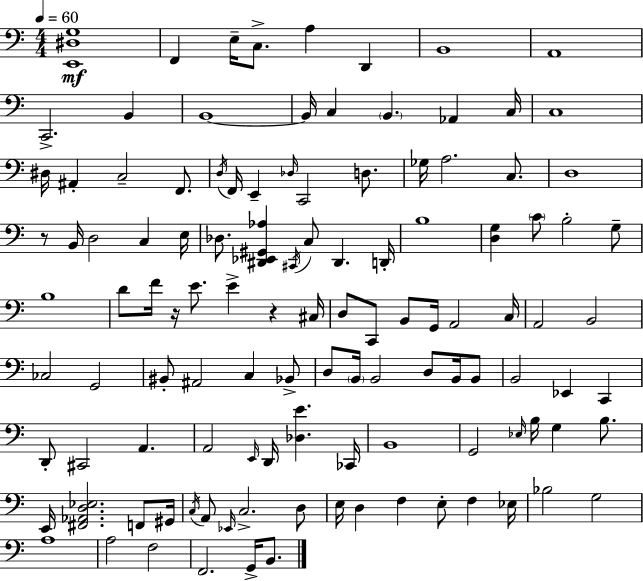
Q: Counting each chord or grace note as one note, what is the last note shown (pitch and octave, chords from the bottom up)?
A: B2